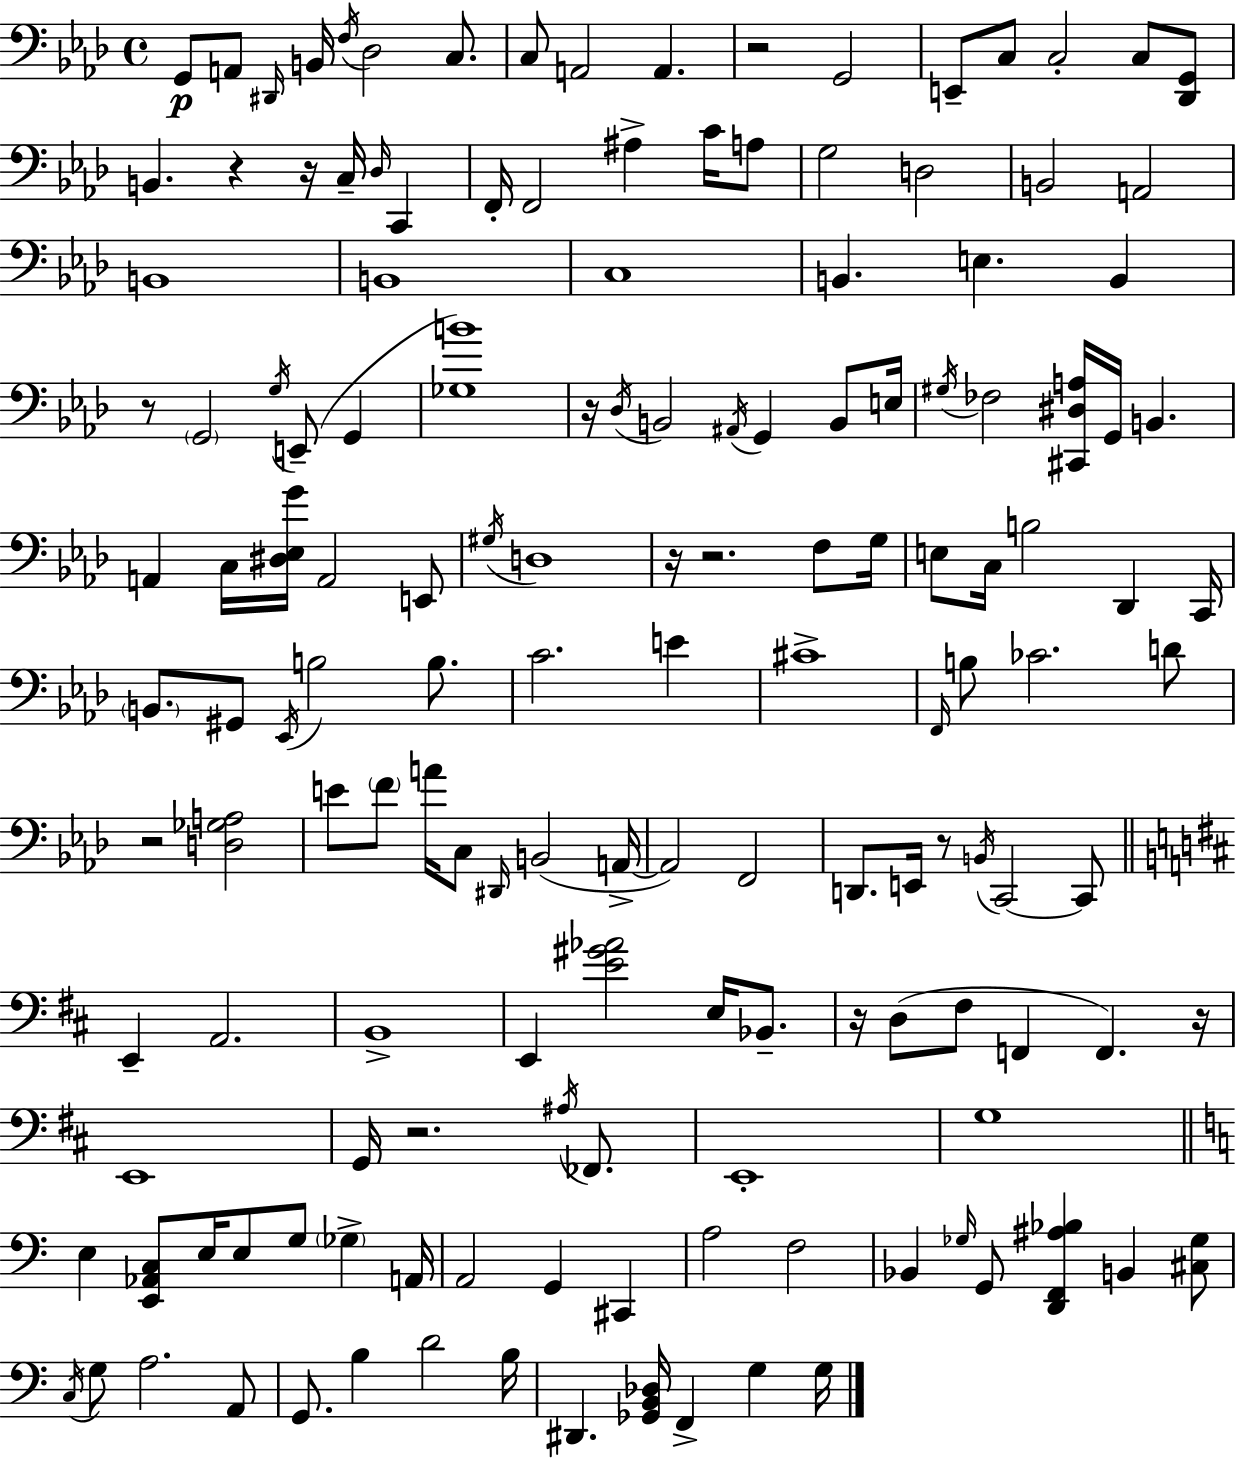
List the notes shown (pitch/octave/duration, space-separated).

G2/e A2/e {D#2/s} B2/s {F3/s} Db3/h C3/e. C3/e A2/h A2/q. R/h G2/h E2/e C3/e C3/h C3/e [Db2,G2]/e B2/q. R/q R/s C3/s {Db3/s} C2/q F2/s F2/h A#3/q C4/s A3/e G3/h D3/h B2/h A2/h B2/w B2/w C3/w B2/q. E3/q. B2/q R/e G2/h {G3/s} E2/e G2/q [Gb3,B4]/w R/s {Db3/s} B2/h {A#2/s} G2/q B2/e E3/s {G#3/s} Fb3/h [C#2,D#3,A3]/s G2/s B2/q. A2/q C3/s [D#3,Eb3,G4]/s A2/h E2/e {G#3/s} D3/w R/s R/h. F3/e G3/s E3/e C3/s B3/h Db2/q C2/s B2/e. G#2/e {Eb2/s} B3/h B3/e. C4/h. E4/q C#4/w {F2/s} B3/e Cb4/h. D4/e R/h [D3,Gb3,A3]/h E4/e F4/e A4/s C3/e {D#2/s} B2/h A2/s A2/h F2/h D2/e. E2/s R/e {B2/s} C2/h C2/e E2/q A2/h. B2/w E2/q [E4,G#4,Ab4]/h E3/s Bb2/e. R/s D3/e F#3/e F2/q F2/q. R/s E2/w G2/s R/h. {A#3/s} Fb2/e. E2/w G3/w E3/q [E2,Ab2,C3]/e E3/s E3/e G3/e Gb3/q A2/s A2/h G2/q C#2/q A3/h F3/h Bb2/q {Gb3/s} G2/e [D2,F2,A#3,Bb3]/q B2/q [C#3,Gb3]/e {C3/s} G3/e A3/h. A2/e G2/e. B3/q D4/h B3/s D#2/q. [Gb2,B2,Db3]/s F2/q G3/q G3/s